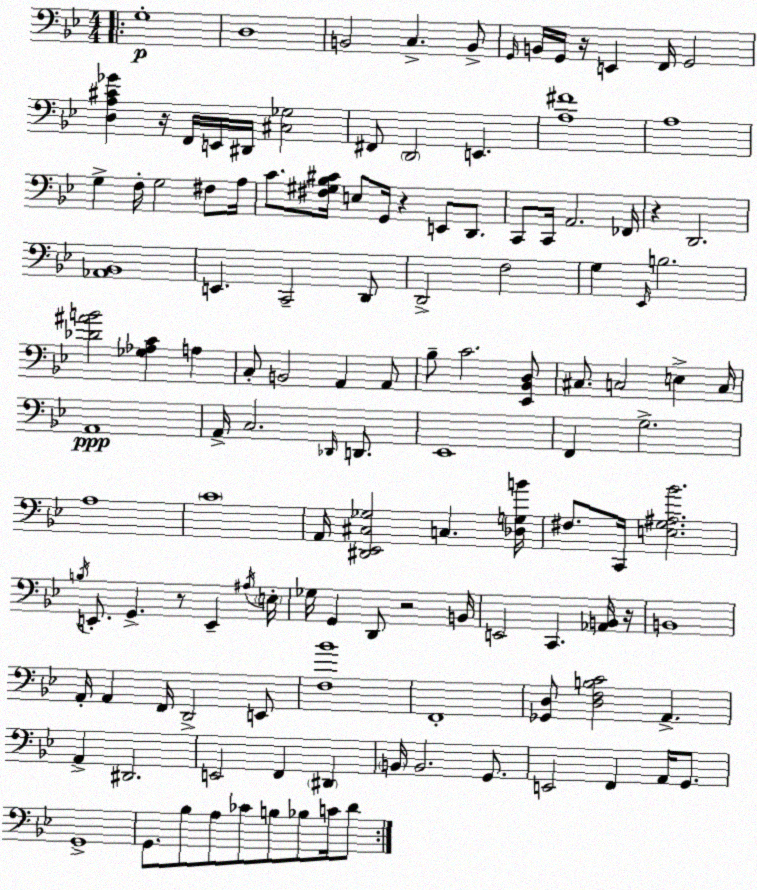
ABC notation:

X:1
T:
M:4/4
L:1/8
K:Bb clef=bass
|: !p!.G,8 | D,8 | =B,,4 !accent!C,3 !accent!=B,, | {G,,/2} =B,,/2 G,,/2 z/2 =E,,2 F,,/2 G,,4 |
[D,A,^C_G]2 z/2 F,,/2 =E,,/2 ^D,,/2 [^C,_G,]4 | ^F,, D,,4 =E,,3 | [A,^F]8 | A,8 |
!accent!G,2 .F,/2 G,4 ^F, A,/2 | C3/2 [^F,^G,B,^C]/2 =E, =G,,/2 z2 =E,, D,,3/2 | C,, C,,/2 A,,6 _F,,/2 | z2 D,,6 |
[_A,,B,,]8 | =E,,3 !tenuto!C,,4 D,, | !accent!D,,4 F,4 | G,2 {E,,/2} =B,6 |
[_D^A=B]4 [_G,_A,C]2 =A,2 | .C, =B,,4 A,,2 A,, | !tenuto!B, C6 [E,,B,,D,] | ^C,3/2 =C,4 !accent!=E,2 =C,/2 |
!ppp!A,,8 | !accent!A,,/2 C,6 {_D,,/2} =D,,3/2 | E,,8 | F,,2 !accent!G,6 |
A,8 | C8 | A,,/2 [^D,,E,,^C,_G,]4 =C,3 [_D,=G,=B]/2 | ^F,3/2 C,,/2 [=E,G,^A,B]6 |
{/=B,/2} .=E,,3/2 !accent!G,,3 z !tenuto!=E,,2 {/^A,/2} .=E,/2 | _G,/2 =G,,2 D,, z4 =B,,/2 | =E,,4 C,,3 [_A,,=B,,]/2 z/2 | =B,,8 |
.A,,/2 A,,2 F,,/2 !accent!D,,4 =E,, | [F,B]8 | .F,,8 | [_G,,D,] [D,F,=B,C]4 !accent!A,,3 |
!accent!A,,2 ^D,,6 | =E,,4 F,,2 ^D,,2 | =B,,/2 =B,,6 G,,3/2 | =E,,4 F,,2 A,,/2 G,,3/2 |
!accent!G,,8 | G,,3/2 B, A, _C =B, _B, =C/2 D :|